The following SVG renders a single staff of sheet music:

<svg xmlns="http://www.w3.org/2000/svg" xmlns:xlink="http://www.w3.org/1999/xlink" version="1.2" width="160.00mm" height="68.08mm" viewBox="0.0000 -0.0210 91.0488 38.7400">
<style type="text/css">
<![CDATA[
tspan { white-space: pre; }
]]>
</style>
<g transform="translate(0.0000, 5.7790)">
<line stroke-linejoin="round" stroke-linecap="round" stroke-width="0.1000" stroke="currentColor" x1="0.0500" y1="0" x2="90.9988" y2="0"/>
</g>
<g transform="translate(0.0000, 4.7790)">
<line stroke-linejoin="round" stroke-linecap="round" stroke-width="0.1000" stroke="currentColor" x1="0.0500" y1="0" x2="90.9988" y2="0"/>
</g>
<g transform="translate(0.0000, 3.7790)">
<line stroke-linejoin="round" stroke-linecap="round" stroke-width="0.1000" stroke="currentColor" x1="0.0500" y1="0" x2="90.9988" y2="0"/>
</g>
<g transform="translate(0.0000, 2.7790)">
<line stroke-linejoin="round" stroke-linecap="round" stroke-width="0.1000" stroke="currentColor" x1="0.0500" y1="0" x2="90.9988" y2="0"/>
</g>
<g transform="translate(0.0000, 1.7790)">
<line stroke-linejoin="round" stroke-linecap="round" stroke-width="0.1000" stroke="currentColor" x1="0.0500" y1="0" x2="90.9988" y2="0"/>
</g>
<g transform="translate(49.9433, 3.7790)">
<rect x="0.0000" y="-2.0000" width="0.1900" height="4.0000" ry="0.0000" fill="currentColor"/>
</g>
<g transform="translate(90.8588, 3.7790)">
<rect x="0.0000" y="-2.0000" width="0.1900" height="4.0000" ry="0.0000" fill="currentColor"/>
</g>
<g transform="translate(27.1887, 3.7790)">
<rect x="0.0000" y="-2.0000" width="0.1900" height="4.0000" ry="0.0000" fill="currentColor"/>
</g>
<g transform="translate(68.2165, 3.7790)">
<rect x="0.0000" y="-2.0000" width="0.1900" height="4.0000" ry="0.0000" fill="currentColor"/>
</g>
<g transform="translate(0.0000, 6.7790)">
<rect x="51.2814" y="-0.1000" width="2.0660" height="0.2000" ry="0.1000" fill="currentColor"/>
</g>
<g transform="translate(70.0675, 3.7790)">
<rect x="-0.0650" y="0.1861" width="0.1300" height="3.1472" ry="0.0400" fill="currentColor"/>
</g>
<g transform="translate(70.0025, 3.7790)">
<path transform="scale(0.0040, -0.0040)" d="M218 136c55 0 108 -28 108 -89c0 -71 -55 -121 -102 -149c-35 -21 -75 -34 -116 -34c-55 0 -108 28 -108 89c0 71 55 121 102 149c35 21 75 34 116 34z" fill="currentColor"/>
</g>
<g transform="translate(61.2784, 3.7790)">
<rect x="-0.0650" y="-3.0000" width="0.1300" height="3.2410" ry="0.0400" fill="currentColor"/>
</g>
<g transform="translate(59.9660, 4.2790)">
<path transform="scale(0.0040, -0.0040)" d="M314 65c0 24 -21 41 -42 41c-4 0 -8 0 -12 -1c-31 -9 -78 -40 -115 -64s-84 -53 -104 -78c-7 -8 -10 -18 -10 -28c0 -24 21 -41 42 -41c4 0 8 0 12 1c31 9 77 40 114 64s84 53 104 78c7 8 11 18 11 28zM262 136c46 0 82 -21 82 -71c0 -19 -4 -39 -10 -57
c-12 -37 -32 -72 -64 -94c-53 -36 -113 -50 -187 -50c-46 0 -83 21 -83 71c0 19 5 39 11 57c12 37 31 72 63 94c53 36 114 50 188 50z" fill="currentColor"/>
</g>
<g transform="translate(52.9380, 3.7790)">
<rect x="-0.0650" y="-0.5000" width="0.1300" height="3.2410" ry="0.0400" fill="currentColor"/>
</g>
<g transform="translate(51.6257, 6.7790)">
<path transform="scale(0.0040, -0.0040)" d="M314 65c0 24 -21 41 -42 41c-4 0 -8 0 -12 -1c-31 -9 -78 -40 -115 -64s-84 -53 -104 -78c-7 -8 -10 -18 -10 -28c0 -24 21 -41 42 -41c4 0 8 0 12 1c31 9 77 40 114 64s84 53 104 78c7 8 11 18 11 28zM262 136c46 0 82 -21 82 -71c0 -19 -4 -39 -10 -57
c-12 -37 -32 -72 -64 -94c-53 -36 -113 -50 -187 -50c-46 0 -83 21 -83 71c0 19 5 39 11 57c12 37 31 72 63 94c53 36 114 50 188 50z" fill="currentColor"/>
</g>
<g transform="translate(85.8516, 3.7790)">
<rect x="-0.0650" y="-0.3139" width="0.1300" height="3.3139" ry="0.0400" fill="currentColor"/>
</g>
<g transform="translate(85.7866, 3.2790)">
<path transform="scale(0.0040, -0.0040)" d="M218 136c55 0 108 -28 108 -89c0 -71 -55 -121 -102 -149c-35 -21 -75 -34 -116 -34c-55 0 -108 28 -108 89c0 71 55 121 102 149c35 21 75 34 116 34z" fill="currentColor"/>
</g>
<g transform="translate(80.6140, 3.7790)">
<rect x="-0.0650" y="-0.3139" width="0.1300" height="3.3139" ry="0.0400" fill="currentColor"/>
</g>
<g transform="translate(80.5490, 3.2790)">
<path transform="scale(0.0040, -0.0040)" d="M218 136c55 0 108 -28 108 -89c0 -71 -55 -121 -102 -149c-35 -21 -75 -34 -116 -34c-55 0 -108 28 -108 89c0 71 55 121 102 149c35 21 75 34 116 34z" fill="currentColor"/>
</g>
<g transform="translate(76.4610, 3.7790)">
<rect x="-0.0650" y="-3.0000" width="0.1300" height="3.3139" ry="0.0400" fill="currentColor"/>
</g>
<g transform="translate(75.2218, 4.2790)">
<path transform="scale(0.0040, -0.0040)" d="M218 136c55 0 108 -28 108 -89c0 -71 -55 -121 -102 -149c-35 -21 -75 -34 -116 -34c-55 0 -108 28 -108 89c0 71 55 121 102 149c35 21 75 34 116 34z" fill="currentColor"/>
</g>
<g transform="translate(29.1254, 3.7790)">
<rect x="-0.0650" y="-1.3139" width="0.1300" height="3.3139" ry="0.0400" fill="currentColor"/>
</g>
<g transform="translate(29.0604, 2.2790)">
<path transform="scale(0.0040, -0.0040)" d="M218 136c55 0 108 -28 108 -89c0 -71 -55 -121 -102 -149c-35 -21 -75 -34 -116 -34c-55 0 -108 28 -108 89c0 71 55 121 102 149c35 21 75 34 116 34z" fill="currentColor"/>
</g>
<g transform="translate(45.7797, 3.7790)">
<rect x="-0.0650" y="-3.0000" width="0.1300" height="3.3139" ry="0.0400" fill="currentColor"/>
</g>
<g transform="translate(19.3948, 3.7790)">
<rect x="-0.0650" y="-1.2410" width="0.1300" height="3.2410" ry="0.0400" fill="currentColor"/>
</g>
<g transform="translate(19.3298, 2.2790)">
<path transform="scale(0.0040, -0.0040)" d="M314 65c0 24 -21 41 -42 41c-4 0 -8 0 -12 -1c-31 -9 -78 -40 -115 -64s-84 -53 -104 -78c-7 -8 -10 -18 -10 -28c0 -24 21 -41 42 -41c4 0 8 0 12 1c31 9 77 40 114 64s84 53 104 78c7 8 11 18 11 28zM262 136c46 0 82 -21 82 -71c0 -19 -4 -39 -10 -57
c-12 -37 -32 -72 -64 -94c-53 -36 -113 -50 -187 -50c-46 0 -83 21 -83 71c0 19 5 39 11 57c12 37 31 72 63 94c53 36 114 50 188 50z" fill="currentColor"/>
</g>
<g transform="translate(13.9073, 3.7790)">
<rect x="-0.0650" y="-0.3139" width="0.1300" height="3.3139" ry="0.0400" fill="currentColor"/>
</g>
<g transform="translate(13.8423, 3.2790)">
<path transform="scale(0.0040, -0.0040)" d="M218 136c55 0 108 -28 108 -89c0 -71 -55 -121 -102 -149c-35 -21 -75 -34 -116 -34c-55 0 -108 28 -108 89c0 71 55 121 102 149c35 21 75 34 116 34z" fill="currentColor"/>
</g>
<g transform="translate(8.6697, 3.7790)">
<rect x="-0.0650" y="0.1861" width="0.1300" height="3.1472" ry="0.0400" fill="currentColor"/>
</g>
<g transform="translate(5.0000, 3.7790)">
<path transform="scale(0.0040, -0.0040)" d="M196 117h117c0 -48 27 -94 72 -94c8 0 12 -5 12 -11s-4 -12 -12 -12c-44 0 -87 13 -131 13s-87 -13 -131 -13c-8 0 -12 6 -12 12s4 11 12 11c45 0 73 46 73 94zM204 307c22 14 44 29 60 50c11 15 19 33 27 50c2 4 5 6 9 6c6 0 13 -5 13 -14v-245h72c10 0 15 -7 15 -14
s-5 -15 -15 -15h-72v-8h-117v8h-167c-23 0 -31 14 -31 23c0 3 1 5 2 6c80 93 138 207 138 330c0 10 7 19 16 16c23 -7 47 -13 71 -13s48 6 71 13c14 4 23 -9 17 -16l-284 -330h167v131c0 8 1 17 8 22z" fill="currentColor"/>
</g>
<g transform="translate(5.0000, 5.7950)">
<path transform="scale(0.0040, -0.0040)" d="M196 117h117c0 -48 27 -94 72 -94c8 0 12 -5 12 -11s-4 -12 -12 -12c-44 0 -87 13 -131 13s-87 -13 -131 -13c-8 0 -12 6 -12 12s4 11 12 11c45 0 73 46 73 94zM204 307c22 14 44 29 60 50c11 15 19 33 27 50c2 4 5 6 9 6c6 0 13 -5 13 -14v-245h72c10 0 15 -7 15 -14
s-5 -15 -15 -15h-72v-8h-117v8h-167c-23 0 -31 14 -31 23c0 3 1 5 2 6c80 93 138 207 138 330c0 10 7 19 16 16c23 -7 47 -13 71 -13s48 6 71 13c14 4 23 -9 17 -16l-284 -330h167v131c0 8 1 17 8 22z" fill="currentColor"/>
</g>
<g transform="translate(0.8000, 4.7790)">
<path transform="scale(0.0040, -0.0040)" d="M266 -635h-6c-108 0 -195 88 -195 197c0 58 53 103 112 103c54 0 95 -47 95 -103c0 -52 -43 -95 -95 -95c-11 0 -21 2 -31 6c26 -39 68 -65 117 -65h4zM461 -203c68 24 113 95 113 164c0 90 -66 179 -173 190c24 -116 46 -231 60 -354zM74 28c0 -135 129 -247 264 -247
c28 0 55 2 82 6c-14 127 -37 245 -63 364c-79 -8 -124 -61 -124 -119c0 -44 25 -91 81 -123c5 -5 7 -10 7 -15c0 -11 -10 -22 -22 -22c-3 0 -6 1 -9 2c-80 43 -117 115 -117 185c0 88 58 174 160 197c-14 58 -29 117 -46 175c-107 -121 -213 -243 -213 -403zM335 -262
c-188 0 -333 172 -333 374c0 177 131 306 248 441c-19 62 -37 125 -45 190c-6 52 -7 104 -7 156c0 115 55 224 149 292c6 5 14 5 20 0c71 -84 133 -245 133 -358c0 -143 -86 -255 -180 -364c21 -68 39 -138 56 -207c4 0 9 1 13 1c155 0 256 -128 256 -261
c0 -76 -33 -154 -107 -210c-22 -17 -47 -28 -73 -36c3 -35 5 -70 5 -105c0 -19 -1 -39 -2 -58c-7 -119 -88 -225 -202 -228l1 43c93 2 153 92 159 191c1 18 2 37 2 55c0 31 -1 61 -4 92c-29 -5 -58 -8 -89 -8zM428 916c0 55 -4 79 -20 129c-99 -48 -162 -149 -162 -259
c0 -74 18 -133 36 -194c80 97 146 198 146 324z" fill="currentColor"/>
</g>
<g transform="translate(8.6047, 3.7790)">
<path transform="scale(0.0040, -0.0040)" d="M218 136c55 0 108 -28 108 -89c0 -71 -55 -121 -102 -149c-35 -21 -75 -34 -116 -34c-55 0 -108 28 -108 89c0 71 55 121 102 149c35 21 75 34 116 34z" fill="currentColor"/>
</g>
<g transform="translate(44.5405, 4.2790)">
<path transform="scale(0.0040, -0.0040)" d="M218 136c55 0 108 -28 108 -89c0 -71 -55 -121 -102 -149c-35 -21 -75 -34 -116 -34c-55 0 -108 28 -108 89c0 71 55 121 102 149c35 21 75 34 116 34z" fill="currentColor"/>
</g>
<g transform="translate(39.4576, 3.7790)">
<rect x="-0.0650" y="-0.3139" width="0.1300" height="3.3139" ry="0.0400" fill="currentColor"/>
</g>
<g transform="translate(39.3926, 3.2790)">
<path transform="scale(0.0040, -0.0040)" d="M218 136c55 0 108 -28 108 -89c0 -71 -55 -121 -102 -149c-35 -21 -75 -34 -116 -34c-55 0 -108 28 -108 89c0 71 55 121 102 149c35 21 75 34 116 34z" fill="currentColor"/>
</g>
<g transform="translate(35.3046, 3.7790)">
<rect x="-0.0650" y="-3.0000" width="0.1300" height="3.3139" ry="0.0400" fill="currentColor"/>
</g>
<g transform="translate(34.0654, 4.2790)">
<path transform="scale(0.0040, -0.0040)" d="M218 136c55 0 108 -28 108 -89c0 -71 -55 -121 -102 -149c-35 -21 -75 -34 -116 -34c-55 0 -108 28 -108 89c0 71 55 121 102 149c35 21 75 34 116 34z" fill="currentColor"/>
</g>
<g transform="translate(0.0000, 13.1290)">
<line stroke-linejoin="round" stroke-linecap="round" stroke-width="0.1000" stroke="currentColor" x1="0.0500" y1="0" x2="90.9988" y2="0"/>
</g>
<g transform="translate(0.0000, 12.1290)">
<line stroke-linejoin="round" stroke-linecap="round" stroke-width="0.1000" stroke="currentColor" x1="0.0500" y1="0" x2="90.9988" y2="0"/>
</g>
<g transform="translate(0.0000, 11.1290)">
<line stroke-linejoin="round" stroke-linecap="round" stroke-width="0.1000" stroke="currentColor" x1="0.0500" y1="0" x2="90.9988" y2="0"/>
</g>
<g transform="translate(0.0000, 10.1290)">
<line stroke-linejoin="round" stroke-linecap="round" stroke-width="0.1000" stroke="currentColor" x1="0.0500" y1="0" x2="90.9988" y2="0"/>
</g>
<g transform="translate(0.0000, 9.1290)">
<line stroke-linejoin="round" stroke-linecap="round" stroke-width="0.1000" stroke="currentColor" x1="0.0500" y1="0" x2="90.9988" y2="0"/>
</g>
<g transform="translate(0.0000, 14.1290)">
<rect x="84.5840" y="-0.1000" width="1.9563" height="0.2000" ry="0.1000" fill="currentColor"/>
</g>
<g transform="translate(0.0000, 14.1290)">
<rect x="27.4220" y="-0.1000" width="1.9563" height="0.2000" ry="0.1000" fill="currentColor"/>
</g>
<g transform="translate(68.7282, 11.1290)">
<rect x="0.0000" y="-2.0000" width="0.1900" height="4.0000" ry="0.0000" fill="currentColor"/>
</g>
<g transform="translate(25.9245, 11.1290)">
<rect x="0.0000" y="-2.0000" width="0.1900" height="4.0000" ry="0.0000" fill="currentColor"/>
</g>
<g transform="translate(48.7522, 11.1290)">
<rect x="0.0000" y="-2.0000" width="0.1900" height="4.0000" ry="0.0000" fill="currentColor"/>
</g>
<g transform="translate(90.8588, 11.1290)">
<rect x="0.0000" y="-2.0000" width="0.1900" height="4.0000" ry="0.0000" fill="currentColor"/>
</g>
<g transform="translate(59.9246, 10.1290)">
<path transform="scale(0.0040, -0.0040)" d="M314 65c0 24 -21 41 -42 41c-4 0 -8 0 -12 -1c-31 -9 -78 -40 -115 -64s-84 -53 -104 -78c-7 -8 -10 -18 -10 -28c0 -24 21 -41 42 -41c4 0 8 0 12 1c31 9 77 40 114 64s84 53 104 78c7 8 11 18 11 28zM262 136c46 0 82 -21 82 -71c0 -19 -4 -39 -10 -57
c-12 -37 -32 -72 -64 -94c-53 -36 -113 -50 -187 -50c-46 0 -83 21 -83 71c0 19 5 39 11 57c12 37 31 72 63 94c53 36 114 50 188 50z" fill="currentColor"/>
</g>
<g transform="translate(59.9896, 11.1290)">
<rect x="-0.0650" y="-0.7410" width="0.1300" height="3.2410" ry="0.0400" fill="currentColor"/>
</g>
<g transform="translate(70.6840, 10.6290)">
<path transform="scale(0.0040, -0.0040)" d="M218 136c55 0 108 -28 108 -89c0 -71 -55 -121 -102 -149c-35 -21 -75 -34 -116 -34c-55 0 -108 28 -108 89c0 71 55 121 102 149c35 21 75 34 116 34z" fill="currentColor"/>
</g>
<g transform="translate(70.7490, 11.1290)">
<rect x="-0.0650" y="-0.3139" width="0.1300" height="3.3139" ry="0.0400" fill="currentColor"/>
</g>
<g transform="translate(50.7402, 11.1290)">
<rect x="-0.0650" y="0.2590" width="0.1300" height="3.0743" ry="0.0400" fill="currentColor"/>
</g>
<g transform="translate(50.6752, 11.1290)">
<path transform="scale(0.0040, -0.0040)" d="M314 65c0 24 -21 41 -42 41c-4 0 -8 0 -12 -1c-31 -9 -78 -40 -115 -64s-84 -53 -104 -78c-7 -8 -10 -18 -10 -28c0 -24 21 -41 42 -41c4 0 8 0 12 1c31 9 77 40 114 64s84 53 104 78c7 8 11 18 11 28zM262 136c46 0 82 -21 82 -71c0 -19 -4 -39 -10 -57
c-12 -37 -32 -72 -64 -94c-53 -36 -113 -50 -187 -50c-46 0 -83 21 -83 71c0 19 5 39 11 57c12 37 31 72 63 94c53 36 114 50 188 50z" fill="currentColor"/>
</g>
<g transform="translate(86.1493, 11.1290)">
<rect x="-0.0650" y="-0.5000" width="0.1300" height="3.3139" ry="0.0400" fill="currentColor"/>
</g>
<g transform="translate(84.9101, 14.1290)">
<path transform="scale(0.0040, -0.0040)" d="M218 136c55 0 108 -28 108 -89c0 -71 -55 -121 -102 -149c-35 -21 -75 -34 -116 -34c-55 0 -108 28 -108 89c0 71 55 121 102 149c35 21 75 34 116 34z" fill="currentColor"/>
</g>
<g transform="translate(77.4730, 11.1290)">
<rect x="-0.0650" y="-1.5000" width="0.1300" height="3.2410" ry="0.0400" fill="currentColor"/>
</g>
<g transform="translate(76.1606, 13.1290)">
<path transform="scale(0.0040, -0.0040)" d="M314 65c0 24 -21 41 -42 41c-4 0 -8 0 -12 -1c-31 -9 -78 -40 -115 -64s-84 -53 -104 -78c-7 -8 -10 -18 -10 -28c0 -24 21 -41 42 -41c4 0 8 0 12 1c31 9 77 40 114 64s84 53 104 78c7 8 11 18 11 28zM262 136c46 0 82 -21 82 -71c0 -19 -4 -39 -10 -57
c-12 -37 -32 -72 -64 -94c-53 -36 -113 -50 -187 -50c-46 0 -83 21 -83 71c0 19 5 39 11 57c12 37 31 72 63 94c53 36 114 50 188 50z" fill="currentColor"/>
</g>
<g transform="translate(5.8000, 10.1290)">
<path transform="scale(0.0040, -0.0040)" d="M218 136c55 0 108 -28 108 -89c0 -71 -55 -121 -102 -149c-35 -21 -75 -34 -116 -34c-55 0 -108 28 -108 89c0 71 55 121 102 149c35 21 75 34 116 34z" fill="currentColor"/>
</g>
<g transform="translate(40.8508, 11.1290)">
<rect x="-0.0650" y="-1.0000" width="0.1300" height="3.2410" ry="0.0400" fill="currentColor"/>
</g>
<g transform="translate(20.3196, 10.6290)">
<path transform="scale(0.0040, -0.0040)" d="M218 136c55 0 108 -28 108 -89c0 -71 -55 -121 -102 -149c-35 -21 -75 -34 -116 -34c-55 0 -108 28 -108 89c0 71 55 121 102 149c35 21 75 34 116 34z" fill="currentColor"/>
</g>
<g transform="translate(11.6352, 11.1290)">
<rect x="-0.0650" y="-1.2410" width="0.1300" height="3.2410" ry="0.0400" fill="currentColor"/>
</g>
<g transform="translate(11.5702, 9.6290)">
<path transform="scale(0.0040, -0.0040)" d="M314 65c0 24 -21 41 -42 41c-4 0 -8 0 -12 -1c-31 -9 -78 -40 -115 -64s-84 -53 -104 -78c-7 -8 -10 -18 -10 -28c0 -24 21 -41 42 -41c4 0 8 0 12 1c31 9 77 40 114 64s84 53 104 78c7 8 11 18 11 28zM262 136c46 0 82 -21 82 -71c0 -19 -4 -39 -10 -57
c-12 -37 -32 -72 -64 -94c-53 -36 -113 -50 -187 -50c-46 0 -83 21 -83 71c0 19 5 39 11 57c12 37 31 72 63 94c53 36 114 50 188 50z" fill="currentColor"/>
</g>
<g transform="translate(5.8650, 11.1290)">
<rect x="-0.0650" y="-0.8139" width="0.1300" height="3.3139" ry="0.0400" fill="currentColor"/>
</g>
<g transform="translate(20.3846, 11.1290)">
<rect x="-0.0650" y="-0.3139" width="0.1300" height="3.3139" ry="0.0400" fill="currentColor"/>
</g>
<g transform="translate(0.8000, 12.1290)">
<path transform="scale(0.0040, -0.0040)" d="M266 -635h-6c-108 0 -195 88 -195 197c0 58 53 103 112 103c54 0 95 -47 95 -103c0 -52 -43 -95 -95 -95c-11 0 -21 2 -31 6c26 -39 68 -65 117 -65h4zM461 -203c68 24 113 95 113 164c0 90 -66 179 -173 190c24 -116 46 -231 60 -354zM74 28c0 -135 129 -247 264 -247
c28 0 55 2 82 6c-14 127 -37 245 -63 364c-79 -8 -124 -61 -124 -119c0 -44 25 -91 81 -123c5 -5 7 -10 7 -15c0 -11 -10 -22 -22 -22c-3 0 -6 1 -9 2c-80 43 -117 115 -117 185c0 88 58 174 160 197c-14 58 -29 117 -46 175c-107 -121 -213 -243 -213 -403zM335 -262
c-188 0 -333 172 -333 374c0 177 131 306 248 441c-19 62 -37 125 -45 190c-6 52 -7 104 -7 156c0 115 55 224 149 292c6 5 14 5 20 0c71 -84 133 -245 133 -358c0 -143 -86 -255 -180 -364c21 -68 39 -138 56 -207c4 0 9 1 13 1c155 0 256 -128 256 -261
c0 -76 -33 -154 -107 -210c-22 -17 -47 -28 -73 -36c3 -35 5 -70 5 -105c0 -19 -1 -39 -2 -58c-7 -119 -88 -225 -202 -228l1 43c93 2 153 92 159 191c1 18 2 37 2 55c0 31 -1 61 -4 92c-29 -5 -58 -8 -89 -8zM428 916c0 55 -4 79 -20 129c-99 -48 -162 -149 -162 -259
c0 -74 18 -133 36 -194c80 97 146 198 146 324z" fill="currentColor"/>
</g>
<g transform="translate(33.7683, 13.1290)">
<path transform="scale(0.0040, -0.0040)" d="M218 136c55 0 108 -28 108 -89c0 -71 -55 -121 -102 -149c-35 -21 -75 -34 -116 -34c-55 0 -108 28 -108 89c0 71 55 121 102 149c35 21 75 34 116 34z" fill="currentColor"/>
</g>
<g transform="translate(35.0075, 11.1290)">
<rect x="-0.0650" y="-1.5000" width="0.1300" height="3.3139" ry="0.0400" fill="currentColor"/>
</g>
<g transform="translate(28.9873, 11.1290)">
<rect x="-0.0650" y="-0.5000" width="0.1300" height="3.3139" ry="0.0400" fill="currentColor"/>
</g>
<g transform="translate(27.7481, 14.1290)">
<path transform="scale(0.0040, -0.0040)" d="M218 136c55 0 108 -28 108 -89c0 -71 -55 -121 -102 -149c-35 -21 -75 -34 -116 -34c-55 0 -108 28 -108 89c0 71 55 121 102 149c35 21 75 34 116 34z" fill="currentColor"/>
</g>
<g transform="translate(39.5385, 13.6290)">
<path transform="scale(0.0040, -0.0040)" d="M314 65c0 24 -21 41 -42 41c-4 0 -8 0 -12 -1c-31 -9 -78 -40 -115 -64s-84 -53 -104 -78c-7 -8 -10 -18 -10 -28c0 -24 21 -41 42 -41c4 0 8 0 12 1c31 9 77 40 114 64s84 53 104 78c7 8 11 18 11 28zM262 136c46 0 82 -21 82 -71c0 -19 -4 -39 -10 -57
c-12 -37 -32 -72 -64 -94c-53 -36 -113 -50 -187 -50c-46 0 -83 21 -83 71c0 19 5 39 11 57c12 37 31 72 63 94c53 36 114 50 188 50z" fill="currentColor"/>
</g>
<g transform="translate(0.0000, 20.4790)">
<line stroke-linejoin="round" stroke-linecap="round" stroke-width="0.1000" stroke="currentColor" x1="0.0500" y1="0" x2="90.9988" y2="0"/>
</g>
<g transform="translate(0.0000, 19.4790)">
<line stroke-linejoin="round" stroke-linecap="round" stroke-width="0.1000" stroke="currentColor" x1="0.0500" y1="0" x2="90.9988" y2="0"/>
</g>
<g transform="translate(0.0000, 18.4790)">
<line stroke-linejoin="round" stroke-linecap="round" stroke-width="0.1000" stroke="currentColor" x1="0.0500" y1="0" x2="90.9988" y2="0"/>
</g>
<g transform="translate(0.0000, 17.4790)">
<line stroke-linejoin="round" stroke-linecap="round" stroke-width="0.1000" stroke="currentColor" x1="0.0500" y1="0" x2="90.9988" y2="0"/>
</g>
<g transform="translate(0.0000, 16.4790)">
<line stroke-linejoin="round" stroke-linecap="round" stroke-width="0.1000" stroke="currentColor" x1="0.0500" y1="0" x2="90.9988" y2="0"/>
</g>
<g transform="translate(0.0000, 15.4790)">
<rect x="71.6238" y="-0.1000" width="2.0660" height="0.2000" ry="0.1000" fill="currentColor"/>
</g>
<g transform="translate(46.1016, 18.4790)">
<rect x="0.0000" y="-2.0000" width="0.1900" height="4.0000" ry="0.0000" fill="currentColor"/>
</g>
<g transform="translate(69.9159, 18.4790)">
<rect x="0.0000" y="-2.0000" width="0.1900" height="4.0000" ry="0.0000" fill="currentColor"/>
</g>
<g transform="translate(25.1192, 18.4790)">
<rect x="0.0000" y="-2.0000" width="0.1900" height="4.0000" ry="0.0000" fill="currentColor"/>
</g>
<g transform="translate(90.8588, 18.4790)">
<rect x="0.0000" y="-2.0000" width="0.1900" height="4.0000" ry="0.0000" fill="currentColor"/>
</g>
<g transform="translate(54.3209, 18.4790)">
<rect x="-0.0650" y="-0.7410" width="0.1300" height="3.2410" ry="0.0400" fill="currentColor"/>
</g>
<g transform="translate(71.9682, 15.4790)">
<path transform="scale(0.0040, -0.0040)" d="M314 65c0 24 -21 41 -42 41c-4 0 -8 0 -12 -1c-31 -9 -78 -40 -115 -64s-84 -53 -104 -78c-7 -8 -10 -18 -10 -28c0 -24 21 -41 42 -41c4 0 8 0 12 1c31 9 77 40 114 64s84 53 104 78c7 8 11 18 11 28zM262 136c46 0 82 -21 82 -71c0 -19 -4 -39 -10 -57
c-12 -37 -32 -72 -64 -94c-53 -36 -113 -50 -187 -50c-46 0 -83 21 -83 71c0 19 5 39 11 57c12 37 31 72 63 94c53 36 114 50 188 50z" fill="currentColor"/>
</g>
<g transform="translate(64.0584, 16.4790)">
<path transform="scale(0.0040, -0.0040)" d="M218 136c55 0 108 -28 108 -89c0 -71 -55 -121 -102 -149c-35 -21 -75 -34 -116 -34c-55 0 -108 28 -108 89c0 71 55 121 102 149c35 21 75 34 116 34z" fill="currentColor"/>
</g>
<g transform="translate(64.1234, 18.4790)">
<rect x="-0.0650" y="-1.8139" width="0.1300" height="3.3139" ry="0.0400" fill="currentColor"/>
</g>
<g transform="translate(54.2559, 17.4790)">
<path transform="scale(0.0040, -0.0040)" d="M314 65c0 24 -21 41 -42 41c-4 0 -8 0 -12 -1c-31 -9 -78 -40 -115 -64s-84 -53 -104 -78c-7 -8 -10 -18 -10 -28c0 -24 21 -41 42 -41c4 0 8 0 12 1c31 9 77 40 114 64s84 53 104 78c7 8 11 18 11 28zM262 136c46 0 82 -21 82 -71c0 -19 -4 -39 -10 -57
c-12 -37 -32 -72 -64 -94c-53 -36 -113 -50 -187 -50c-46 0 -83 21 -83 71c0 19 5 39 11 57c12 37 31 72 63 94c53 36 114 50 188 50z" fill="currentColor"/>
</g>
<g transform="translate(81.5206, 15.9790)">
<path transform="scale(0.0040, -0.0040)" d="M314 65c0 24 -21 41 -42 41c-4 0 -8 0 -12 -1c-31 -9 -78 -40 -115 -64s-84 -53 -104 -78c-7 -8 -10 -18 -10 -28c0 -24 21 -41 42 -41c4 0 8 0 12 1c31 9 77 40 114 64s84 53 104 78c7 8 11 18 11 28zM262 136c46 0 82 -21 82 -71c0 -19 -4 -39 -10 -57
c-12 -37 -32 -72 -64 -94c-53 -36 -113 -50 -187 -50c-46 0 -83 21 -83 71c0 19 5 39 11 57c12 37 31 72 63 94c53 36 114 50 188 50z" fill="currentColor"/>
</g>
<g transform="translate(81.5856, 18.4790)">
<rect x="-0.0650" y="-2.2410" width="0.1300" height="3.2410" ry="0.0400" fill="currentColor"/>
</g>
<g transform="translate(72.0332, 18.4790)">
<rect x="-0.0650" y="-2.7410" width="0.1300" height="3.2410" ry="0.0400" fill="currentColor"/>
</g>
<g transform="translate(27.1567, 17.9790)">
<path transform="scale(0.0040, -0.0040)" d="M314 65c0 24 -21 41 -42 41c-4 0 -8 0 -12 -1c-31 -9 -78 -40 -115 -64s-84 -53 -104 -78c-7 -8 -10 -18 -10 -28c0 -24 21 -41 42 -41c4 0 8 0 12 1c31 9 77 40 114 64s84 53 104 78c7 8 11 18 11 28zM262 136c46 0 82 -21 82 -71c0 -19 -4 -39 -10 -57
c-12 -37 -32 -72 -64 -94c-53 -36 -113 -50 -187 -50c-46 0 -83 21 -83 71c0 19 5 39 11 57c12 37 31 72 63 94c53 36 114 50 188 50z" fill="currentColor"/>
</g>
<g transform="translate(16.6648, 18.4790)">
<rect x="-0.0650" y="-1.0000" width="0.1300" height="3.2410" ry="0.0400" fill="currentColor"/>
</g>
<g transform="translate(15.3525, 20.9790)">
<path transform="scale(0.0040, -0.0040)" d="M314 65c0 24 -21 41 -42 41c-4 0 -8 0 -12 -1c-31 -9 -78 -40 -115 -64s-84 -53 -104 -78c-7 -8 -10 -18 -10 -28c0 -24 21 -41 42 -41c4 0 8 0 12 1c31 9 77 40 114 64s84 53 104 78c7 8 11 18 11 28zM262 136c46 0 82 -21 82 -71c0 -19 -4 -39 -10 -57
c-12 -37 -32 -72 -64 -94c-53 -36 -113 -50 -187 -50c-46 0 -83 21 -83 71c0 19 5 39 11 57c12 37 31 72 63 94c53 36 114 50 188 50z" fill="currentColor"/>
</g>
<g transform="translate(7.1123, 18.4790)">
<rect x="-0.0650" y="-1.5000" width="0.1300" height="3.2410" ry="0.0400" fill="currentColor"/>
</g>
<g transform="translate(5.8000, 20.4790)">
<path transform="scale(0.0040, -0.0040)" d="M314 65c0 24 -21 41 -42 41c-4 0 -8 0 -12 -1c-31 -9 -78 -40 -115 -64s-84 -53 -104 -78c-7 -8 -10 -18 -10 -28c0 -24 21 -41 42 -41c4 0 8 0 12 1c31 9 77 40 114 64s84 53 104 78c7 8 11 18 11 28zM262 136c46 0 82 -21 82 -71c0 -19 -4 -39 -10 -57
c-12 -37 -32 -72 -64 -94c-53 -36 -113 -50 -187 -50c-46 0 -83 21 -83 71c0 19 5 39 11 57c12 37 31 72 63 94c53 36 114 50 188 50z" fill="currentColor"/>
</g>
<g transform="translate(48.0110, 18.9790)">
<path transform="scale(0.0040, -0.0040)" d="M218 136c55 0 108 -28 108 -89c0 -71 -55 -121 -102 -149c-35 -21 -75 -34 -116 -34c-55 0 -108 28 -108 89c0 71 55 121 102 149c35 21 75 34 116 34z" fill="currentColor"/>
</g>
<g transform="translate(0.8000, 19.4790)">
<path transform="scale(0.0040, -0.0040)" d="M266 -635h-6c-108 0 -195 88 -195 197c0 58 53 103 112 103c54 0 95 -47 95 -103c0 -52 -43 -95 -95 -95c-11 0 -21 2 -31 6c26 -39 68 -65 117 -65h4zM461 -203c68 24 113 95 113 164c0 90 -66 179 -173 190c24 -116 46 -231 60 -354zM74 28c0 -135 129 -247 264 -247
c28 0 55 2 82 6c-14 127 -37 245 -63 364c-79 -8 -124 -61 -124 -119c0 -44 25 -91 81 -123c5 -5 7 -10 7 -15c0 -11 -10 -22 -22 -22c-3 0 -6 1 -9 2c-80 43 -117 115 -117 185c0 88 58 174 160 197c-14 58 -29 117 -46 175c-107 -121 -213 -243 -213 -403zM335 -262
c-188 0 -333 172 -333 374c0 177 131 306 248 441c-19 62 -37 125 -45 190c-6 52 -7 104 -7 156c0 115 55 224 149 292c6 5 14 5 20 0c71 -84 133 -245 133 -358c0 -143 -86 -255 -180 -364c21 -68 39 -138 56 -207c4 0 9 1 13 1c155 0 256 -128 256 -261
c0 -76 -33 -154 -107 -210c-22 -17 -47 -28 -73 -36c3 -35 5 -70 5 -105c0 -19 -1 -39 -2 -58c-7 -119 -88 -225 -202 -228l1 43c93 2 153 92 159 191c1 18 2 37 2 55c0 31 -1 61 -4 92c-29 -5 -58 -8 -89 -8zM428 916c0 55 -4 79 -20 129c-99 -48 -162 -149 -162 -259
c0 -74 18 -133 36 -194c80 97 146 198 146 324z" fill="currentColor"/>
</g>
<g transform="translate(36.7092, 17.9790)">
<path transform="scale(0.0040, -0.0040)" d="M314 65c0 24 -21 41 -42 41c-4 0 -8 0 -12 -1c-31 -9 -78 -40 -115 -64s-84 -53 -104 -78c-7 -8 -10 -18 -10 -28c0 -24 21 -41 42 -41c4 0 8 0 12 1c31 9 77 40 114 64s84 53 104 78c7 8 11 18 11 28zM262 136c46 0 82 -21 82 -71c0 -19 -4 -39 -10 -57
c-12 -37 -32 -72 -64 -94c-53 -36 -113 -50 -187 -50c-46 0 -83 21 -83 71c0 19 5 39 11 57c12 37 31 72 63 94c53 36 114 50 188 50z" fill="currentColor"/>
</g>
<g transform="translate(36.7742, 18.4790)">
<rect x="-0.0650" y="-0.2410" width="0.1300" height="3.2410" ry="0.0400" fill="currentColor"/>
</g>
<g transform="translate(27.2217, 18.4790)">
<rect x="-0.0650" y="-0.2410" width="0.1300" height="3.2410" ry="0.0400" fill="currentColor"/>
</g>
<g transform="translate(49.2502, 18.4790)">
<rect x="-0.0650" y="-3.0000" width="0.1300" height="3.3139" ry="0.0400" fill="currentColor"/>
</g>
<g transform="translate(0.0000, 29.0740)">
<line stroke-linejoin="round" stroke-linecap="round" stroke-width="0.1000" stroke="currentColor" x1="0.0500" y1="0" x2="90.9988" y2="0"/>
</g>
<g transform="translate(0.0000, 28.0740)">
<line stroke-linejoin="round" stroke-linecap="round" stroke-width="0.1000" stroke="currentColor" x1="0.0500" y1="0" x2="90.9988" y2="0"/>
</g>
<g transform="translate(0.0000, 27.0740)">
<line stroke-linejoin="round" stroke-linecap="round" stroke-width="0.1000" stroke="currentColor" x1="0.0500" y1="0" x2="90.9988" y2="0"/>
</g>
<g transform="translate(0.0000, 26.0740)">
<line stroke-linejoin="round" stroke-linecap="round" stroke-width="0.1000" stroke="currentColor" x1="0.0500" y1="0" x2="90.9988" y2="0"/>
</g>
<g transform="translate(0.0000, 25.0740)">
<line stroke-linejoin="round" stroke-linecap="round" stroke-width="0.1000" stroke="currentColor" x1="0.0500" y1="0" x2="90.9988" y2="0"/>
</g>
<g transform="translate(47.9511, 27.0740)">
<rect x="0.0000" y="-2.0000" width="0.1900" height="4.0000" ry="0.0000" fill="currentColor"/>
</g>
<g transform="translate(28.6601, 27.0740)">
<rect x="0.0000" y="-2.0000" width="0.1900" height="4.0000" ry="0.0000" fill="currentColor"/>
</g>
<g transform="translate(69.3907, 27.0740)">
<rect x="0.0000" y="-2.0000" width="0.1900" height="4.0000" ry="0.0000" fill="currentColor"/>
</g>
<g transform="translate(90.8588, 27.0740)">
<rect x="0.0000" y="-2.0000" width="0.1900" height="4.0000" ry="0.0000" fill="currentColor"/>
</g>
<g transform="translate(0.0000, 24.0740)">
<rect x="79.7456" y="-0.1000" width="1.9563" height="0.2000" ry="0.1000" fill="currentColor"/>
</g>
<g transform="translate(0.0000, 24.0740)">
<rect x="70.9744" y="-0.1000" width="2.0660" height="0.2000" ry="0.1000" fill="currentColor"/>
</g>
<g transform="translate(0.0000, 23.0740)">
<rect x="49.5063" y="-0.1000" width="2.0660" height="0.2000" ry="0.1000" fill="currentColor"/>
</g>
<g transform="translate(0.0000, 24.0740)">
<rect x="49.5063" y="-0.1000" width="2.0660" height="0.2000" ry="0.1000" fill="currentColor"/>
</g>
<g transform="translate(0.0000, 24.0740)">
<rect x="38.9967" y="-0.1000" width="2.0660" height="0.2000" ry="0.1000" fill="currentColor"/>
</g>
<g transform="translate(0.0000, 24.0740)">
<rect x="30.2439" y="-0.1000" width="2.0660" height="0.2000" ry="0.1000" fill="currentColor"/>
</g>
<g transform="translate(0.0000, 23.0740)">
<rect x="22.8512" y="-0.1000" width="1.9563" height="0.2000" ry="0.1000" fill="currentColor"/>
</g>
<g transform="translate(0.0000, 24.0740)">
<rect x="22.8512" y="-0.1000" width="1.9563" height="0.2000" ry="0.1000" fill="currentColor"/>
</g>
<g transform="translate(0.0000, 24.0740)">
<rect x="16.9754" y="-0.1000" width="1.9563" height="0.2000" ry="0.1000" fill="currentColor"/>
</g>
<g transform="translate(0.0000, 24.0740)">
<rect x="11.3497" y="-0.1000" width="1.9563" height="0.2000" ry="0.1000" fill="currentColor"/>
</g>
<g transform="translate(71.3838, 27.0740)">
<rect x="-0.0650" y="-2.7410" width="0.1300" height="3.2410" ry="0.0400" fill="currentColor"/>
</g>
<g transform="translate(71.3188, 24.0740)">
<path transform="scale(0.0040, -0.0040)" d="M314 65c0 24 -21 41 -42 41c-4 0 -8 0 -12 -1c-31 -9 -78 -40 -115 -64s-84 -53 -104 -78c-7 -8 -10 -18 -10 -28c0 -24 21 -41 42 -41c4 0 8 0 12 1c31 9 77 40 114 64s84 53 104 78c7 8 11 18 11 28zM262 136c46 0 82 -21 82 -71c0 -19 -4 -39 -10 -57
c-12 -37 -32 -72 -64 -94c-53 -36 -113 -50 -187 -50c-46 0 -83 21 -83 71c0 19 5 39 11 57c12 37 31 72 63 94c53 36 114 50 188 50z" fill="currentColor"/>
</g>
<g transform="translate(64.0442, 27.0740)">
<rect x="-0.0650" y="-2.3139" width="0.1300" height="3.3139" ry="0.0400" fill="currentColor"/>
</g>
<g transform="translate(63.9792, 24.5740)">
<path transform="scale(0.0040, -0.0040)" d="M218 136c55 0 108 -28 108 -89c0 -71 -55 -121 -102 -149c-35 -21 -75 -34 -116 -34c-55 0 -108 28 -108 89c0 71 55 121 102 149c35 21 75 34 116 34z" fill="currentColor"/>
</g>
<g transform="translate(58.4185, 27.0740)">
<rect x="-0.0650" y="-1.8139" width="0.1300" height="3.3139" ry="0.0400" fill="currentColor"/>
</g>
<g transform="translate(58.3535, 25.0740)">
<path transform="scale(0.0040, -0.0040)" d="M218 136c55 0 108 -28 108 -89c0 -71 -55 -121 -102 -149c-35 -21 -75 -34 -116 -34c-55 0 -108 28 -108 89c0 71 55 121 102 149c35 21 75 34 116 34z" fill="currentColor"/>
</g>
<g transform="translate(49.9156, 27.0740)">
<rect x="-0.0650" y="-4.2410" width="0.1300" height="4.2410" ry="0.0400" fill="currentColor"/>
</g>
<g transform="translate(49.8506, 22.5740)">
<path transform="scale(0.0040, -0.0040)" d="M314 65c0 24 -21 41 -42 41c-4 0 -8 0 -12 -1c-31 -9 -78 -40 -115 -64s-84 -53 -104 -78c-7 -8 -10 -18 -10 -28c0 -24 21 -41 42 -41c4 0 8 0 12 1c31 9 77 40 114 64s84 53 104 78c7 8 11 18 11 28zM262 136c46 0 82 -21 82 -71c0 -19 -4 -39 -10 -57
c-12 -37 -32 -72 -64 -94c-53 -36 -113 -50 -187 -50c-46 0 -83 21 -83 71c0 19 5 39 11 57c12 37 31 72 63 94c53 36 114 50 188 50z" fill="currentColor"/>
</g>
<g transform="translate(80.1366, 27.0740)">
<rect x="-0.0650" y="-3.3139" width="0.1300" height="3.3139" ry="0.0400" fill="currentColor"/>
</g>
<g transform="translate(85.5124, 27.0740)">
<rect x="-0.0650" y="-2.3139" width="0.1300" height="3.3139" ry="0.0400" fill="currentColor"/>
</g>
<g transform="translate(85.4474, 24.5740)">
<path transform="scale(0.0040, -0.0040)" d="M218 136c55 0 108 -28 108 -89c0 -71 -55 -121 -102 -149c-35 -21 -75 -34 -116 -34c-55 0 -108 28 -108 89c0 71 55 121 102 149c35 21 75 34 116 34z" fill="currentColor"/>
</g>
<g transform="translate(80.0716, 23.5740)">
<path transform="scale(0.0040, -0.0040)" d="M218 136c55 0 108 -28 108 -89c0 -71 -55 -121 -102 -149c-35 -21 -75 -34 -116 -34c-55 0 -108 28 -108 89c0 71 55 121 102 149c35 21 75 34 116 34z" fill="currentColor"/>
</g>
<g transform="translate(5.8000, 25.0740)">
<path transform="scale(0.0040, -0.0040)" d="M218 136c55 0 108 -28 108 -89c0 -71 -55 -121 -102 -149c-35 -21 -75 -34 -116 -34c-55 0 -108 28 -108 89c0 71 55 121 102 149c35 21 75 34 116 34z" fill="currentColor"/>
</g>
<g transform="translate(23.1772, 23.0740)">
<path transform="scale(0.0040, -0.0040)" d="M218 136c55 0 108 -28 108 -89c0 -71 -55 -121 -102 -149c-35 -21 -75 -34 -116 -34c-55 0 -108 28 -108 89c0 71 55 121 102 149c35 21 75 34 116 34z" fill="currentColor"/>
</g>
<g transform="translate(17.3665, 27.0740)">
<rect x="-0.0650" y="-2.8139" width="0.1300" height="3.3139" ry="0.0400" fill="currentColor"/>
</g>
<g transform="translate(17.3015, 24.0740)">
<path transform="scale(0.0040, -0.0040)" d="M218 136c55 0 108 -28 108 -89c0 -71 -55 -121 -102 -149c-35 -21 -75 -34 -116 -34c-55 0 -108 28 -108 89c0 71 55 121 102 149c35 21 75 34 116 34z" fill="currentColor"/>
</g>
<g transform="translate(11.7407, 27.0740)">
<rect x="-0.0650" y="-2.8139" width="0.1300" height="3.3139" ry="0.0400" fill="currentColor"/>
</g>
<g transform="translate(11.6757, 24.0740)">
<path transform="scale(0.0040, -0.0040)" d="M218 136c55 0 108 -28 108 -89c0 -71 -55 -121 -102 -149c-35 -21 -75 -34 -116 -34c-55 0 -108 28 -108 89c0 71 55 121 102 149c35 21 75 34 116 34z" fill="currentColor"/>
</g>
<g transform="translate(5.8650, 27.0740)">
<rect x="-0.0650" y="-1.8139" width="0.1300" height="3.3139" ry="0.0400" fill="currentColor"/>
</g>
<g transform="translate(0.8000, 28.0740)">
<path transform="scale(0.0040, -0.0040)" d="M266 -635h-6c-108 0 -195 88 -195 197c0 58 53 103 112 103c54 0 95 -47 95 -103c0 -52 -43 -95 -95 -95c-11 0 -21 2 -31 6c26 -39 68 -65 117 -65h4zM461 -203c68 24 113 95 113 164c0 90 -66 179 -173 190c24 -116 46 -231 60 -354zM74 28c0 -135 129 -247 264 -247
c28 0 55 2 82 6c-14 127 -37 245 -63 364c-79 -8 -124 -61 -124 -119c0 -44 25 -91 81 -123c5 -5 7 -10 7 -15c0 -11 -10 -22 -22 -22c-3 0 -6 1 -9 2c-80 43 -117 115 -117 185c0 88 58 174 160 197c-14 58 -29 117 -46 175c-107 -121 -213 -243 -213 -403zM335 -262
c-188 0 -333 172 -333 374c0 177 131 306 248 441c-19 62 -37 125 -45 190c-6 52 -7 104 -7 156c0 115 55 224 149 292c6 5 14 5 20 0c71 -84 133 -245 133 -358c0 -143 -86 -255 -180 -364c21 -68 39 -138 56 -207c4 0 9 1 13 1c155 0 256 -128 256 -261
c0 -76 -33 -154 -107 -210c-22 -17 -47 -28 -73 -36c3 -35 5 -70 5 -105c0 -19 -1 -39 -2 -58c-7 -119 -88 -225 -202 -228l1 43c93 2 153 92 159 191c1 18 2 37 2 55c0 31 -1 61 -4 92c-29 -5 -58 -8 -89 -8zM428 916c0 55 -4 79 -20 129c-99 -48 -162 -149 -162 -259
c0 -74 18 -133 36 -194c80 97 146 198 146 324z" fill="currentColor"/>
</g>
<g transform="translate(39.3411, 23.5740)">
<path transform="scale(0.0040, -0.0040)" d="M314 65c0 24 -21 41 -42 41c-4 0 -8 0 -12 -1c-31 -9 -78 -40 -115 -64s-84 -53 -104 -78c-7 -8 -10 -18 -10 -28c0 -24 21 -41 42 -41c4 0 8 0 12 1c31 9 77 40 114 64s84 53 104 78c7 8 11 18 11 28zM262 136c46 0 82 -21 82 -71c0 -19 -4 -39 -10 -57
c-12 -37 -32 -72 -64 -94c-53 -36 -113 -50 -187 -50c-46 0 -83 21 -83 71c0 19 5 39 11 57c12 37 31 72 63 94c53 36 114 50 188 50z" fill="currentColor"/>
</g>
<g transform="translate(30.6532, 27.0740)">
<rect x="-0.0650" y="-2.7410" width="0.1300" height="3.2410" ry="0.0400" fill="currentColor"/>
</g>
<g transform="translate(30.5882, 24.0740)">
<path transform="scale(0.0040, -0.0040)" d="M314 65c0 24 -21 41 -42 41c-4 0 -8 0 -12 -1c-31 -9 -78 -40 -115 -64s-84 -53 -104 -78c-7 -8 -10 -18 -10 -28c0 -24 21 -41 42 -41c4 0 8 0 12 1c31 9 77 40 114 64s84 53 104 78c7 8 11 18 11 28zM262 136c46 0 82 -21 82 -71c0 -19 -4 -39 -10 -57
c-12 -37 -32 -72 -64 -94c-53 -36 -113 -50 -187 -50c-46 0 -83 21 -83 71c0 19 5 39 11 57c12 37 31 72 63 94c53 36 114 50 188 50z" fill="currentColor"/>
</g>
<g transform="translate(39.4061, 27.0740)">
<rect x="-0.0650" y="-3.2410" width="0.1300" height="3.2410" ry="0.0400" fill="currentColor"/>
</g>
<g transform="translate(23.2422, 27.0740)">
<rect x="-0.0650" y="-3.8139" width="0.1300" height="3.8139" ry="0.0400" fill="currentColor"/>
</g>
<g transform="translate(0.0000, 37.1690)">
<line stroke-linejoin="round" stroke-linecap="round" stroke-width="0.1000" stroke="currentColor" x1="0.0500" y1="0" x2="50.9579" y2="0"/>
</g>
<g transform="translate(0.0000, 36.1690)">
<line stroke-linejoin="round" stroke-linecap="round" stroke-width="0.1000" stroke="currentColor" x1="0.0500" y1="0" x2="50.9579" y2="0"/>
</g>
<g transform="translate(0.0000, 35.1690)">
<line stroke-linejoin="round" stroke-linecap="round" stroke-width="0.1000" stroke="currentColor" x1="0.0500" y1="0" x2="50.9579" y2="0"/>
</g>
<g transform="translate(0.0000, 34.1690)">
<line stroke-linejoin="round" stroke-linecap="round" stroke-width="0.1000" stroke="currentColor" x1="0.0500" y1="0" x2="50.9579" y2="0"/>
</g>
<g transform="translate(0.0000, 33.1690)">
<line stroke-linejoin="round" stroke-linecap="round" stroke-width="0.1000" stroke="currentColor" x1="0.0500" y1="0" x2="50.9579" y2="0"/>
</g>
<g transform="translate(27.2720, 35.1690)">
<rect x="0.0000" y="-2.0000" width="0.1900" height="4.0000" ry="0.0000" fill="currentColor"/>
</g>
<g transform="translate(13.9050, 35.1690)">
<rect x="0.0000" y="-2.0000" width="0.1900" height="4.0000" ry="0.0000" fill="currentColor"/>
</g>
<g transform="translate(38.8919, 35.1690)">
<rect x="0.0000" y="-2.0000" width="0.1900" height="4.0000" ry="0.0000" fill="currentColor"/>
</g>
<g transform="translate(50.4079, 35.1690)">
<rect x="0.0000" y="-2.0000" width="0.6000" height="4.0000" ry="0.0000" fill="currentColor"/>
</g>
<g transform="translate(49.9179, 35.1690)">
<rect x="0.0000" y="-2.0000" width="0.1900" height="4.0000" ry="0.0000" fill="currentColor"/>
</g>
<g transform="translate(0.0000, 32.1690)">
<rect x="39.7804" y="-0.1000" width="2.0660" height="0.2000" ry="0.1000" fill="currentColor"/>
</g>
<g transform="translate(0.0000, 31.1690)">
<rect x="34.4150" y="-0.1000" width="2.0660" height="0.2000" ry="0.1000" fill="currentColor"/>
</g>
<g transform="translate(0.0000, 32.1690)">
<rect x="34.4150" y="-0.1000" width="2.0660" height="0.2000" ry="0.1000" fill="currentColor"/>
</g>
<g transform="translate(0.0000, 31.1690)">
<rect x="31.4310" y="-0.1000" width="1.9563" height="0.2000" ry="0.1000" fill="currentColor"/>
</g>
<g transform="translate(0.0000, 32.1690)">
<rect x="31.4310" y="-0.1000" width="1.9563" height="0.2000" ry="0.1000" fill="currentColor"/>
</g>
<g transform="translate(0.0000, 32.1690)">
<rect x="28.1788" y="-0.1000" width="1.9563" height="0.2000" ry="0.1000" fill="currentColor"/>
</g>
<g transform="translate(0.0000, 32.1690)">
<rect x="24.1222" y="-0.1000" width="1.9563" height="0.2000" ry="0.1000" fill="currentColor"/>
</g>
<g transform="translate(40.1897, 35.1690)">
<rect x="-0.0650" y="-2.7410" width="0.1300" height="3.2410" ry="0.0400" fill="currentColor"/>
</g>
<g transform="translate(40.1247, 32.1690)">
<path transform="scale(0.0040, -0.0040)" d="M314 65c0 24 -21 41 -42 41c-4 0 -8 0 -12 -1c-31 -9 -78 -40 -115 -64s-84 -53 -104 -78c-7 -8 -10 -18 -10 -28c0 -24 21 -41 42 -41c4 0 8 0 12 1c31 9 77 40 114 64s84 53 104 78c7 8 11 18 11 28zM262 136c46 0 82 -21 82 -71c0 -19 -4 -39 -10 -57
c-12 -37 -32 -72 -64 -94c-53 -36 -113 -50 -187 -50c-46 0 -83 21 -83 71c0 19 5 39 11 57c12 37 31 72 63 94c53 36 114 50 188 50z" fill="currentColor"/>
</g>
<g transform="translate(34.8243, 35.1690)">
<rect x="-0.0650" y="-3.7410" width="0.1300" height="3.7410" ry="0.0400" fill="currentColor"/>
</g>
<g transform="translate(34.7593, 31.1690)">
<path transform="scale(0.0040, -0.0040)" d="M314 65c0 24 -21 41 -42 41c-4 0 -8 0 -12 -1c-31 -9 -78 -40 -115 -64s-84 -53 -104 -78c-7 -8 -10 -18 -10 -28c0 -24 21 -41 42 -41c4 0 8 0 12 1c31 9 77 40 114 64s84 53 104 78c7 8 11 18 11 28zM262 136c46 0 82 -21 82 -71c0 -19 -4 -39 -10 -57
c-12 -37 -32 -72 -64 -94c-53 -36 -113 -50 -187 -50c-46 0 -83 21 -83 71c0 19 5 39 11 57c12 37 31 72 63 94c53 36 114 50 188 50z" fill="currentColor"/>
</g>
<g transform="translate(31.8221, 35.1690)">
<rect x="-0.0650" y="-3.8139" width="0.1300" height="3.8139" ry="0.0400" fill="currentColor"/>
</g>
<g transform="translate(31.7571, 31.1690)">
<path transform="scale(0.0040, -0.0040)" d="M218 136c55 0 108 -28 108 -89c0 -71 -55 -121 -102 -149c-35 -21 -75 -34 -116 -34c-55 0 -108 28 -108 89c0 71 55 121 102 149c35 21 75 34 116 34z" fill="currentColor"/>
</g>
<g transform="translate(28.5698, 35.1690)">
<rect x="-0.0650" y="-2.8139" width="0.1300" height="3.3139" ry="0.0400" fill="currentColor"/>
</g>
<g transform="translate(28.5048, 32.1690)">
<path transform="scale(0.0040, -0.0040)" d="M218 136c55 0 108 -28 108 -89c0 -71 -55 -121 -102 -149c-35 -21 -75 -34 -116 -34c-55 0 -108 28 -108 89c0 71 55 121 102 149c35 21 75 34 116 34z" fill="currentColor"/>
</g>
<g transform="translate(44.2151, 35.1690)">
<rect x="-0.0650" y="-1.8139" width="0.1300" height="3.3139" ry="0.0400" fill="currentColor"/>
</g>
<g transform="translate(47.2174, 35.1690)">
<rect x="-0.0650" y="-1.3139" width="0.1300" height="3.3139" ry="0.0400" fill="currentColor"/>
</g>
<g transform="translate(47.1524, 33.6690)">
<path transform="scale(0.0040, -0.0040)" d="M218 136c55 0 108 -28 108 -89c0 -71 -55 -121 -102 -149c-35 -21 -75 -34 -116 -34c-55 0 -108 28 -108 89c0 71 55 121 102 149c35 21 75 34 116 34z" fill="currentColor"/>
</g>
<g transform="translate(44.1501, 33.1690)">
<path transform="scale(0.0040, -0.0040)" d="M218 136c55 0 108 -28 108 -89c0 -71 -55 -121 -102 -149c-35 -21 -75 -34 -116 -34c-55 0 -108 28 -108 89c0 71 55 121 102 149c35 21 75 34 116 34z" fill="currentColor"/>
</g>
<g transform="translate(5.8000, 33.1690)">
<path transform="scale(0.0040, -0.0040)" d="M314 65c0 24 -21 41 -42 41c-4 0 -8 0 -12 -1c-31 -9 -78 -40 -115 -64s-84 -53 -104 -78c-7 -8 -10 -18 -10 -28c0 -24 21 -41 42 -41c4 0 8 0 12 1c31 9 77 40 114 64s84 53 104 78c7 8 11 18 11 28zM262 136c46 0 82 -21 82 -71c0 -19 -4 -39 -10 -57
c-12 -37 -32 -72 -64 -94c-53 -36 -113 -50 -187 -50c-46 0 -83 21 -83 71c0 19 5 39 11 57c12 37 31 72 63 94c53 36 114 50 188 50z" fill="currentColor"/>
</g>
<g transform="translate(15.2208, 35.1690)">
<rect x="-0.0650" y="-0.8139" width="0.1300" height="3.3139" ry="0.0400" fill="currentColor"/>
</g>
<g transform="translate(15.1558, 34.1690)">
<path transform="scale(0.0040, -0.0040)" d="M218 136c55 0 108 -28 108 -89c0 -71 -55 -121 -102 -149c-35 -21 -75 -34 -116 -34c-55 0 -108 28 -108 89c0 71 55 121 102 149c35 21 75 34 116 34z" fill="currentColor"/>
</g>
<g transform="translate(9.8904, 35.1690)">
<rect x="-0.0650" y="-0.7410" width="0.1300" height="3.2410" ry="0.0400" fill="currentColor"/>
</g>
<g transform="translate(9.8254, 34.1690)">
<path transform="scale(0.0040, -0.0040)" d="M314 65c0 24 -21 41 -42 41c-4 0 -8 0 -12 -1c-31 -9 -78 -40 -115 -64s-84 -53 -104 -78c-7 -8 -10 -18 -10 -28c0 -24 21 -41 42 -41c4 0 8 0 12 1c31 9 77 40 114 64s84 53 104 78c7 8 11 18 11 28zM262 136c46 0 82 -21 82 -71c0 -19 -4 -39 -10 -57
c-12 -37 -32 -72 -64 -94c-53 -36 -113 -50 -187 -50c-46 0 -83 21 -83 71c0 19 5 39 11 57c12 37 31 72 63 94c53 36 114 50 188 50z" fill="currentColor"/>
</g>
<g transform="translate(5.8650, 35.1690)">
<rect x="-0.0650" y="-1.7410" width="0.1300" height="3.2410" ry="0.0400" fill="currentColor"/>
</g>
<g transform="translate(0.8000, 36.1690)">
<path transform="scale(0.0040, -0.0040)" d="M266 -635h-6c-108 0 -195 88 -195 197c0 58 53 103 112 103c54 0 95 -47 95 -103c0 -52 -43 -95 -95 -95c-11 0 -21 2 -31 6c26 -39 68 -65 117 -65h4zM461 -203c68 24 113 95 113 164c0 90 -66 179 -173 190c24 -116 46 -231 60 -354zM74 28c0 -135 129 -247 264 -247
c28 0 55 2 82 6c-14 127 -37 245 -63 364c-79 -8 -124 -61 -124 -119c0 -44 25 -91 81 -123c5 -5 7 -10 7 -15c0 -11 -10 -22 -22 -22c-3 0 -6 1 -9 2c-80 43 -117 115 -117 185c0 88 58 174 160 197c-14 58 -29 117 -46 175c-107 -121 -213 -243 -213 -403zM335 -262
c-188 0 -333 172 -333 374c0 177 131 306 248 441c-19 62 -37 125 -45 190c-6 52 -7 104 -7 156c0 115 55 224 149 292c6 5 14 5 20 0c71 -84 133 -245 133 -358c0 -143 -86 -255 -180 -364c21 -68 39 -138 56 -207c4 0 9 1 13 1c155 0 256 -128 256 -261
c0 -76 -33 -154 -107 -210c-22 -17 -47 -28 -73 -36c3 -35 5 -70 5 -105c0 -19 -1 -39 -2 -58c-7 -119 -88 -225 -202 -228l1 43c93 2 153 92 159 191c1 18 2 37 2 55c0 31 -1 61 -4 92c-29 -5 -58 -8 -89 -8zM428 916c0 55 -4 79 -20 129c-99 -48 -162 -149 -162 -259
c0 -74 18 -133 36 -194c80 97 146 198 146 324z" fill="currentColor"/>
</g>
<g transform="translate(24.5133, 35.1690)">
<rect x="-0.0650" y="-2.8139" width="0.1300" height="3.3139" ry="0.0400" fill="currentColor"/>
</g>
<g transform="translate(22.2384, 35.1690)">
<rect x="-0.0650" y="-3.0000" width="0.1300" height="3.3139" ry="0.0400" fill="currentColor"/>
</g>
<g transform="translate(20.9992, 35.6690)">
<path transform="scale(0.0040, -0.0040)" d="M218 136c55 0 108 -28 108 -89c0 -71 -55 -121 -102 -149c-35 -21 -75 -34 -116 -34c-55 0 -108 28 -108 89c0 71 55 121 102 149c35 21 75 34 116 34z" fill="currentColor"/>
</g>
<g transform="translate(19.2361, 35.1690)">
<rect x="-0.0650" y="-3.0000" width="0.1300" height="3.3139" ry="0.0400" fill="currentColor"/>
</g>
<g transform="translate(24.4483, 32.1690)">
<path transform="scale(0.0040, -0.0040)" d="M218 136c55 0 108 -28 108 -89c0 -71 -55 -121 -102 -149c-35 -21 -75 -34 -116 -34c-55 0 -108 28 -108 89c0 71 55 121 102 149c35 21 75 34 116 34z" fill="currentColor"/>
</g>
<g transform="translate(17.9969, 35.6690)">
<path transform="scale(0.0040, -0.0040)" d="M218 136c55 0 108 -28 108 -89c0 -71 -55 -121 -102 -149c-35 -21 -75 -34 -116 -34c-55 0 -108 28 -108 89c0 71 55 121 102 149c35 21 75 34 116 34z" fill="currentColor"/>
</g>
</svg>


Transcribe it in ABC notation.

X:1
T:
M:4/4
L:1/8
K:C
B2 c2 e4 | e2 A2 c2 A2 | C4 A4 | B2 A2 c2 c2 |
d2 e4 c2 | C2 E2 D4 | B4 d4 | c2 E4 C2 |
E4 D4 | c4 c4 | A2 d4 f2 | a4 g4 |
f2 a2 a2 c'2 | a4 b4 | d'4 f2 g2 | a4 b2 g2 |
f4 d4 | d2 A2 A2 a2 | a2 c'2 c'4 | a4 f2 e2 |]